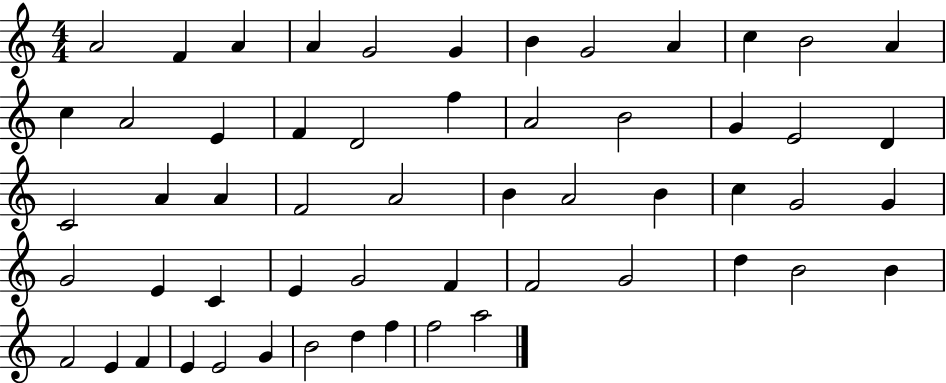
X:1
T:
M:4/4
L:1/8
K:C
A4 F2 A2 | A2 G4 G2 | B2 G4 A2 | c2 B4 A2 |
c2 A4 E2 | F2 D4 f2 | A4 B4 | G2 E4 D2 |
C4 A2 A2 | F4 A4 | B2 A4 B2 | c2 G4 G2 |
G4 E2 C2 | E2 G4 F2 | F4 G4 | d2 B4 B2 |
F4 E2 F2 | E2 E4 G2 | B4 d2 f2 | f4 a4 |]